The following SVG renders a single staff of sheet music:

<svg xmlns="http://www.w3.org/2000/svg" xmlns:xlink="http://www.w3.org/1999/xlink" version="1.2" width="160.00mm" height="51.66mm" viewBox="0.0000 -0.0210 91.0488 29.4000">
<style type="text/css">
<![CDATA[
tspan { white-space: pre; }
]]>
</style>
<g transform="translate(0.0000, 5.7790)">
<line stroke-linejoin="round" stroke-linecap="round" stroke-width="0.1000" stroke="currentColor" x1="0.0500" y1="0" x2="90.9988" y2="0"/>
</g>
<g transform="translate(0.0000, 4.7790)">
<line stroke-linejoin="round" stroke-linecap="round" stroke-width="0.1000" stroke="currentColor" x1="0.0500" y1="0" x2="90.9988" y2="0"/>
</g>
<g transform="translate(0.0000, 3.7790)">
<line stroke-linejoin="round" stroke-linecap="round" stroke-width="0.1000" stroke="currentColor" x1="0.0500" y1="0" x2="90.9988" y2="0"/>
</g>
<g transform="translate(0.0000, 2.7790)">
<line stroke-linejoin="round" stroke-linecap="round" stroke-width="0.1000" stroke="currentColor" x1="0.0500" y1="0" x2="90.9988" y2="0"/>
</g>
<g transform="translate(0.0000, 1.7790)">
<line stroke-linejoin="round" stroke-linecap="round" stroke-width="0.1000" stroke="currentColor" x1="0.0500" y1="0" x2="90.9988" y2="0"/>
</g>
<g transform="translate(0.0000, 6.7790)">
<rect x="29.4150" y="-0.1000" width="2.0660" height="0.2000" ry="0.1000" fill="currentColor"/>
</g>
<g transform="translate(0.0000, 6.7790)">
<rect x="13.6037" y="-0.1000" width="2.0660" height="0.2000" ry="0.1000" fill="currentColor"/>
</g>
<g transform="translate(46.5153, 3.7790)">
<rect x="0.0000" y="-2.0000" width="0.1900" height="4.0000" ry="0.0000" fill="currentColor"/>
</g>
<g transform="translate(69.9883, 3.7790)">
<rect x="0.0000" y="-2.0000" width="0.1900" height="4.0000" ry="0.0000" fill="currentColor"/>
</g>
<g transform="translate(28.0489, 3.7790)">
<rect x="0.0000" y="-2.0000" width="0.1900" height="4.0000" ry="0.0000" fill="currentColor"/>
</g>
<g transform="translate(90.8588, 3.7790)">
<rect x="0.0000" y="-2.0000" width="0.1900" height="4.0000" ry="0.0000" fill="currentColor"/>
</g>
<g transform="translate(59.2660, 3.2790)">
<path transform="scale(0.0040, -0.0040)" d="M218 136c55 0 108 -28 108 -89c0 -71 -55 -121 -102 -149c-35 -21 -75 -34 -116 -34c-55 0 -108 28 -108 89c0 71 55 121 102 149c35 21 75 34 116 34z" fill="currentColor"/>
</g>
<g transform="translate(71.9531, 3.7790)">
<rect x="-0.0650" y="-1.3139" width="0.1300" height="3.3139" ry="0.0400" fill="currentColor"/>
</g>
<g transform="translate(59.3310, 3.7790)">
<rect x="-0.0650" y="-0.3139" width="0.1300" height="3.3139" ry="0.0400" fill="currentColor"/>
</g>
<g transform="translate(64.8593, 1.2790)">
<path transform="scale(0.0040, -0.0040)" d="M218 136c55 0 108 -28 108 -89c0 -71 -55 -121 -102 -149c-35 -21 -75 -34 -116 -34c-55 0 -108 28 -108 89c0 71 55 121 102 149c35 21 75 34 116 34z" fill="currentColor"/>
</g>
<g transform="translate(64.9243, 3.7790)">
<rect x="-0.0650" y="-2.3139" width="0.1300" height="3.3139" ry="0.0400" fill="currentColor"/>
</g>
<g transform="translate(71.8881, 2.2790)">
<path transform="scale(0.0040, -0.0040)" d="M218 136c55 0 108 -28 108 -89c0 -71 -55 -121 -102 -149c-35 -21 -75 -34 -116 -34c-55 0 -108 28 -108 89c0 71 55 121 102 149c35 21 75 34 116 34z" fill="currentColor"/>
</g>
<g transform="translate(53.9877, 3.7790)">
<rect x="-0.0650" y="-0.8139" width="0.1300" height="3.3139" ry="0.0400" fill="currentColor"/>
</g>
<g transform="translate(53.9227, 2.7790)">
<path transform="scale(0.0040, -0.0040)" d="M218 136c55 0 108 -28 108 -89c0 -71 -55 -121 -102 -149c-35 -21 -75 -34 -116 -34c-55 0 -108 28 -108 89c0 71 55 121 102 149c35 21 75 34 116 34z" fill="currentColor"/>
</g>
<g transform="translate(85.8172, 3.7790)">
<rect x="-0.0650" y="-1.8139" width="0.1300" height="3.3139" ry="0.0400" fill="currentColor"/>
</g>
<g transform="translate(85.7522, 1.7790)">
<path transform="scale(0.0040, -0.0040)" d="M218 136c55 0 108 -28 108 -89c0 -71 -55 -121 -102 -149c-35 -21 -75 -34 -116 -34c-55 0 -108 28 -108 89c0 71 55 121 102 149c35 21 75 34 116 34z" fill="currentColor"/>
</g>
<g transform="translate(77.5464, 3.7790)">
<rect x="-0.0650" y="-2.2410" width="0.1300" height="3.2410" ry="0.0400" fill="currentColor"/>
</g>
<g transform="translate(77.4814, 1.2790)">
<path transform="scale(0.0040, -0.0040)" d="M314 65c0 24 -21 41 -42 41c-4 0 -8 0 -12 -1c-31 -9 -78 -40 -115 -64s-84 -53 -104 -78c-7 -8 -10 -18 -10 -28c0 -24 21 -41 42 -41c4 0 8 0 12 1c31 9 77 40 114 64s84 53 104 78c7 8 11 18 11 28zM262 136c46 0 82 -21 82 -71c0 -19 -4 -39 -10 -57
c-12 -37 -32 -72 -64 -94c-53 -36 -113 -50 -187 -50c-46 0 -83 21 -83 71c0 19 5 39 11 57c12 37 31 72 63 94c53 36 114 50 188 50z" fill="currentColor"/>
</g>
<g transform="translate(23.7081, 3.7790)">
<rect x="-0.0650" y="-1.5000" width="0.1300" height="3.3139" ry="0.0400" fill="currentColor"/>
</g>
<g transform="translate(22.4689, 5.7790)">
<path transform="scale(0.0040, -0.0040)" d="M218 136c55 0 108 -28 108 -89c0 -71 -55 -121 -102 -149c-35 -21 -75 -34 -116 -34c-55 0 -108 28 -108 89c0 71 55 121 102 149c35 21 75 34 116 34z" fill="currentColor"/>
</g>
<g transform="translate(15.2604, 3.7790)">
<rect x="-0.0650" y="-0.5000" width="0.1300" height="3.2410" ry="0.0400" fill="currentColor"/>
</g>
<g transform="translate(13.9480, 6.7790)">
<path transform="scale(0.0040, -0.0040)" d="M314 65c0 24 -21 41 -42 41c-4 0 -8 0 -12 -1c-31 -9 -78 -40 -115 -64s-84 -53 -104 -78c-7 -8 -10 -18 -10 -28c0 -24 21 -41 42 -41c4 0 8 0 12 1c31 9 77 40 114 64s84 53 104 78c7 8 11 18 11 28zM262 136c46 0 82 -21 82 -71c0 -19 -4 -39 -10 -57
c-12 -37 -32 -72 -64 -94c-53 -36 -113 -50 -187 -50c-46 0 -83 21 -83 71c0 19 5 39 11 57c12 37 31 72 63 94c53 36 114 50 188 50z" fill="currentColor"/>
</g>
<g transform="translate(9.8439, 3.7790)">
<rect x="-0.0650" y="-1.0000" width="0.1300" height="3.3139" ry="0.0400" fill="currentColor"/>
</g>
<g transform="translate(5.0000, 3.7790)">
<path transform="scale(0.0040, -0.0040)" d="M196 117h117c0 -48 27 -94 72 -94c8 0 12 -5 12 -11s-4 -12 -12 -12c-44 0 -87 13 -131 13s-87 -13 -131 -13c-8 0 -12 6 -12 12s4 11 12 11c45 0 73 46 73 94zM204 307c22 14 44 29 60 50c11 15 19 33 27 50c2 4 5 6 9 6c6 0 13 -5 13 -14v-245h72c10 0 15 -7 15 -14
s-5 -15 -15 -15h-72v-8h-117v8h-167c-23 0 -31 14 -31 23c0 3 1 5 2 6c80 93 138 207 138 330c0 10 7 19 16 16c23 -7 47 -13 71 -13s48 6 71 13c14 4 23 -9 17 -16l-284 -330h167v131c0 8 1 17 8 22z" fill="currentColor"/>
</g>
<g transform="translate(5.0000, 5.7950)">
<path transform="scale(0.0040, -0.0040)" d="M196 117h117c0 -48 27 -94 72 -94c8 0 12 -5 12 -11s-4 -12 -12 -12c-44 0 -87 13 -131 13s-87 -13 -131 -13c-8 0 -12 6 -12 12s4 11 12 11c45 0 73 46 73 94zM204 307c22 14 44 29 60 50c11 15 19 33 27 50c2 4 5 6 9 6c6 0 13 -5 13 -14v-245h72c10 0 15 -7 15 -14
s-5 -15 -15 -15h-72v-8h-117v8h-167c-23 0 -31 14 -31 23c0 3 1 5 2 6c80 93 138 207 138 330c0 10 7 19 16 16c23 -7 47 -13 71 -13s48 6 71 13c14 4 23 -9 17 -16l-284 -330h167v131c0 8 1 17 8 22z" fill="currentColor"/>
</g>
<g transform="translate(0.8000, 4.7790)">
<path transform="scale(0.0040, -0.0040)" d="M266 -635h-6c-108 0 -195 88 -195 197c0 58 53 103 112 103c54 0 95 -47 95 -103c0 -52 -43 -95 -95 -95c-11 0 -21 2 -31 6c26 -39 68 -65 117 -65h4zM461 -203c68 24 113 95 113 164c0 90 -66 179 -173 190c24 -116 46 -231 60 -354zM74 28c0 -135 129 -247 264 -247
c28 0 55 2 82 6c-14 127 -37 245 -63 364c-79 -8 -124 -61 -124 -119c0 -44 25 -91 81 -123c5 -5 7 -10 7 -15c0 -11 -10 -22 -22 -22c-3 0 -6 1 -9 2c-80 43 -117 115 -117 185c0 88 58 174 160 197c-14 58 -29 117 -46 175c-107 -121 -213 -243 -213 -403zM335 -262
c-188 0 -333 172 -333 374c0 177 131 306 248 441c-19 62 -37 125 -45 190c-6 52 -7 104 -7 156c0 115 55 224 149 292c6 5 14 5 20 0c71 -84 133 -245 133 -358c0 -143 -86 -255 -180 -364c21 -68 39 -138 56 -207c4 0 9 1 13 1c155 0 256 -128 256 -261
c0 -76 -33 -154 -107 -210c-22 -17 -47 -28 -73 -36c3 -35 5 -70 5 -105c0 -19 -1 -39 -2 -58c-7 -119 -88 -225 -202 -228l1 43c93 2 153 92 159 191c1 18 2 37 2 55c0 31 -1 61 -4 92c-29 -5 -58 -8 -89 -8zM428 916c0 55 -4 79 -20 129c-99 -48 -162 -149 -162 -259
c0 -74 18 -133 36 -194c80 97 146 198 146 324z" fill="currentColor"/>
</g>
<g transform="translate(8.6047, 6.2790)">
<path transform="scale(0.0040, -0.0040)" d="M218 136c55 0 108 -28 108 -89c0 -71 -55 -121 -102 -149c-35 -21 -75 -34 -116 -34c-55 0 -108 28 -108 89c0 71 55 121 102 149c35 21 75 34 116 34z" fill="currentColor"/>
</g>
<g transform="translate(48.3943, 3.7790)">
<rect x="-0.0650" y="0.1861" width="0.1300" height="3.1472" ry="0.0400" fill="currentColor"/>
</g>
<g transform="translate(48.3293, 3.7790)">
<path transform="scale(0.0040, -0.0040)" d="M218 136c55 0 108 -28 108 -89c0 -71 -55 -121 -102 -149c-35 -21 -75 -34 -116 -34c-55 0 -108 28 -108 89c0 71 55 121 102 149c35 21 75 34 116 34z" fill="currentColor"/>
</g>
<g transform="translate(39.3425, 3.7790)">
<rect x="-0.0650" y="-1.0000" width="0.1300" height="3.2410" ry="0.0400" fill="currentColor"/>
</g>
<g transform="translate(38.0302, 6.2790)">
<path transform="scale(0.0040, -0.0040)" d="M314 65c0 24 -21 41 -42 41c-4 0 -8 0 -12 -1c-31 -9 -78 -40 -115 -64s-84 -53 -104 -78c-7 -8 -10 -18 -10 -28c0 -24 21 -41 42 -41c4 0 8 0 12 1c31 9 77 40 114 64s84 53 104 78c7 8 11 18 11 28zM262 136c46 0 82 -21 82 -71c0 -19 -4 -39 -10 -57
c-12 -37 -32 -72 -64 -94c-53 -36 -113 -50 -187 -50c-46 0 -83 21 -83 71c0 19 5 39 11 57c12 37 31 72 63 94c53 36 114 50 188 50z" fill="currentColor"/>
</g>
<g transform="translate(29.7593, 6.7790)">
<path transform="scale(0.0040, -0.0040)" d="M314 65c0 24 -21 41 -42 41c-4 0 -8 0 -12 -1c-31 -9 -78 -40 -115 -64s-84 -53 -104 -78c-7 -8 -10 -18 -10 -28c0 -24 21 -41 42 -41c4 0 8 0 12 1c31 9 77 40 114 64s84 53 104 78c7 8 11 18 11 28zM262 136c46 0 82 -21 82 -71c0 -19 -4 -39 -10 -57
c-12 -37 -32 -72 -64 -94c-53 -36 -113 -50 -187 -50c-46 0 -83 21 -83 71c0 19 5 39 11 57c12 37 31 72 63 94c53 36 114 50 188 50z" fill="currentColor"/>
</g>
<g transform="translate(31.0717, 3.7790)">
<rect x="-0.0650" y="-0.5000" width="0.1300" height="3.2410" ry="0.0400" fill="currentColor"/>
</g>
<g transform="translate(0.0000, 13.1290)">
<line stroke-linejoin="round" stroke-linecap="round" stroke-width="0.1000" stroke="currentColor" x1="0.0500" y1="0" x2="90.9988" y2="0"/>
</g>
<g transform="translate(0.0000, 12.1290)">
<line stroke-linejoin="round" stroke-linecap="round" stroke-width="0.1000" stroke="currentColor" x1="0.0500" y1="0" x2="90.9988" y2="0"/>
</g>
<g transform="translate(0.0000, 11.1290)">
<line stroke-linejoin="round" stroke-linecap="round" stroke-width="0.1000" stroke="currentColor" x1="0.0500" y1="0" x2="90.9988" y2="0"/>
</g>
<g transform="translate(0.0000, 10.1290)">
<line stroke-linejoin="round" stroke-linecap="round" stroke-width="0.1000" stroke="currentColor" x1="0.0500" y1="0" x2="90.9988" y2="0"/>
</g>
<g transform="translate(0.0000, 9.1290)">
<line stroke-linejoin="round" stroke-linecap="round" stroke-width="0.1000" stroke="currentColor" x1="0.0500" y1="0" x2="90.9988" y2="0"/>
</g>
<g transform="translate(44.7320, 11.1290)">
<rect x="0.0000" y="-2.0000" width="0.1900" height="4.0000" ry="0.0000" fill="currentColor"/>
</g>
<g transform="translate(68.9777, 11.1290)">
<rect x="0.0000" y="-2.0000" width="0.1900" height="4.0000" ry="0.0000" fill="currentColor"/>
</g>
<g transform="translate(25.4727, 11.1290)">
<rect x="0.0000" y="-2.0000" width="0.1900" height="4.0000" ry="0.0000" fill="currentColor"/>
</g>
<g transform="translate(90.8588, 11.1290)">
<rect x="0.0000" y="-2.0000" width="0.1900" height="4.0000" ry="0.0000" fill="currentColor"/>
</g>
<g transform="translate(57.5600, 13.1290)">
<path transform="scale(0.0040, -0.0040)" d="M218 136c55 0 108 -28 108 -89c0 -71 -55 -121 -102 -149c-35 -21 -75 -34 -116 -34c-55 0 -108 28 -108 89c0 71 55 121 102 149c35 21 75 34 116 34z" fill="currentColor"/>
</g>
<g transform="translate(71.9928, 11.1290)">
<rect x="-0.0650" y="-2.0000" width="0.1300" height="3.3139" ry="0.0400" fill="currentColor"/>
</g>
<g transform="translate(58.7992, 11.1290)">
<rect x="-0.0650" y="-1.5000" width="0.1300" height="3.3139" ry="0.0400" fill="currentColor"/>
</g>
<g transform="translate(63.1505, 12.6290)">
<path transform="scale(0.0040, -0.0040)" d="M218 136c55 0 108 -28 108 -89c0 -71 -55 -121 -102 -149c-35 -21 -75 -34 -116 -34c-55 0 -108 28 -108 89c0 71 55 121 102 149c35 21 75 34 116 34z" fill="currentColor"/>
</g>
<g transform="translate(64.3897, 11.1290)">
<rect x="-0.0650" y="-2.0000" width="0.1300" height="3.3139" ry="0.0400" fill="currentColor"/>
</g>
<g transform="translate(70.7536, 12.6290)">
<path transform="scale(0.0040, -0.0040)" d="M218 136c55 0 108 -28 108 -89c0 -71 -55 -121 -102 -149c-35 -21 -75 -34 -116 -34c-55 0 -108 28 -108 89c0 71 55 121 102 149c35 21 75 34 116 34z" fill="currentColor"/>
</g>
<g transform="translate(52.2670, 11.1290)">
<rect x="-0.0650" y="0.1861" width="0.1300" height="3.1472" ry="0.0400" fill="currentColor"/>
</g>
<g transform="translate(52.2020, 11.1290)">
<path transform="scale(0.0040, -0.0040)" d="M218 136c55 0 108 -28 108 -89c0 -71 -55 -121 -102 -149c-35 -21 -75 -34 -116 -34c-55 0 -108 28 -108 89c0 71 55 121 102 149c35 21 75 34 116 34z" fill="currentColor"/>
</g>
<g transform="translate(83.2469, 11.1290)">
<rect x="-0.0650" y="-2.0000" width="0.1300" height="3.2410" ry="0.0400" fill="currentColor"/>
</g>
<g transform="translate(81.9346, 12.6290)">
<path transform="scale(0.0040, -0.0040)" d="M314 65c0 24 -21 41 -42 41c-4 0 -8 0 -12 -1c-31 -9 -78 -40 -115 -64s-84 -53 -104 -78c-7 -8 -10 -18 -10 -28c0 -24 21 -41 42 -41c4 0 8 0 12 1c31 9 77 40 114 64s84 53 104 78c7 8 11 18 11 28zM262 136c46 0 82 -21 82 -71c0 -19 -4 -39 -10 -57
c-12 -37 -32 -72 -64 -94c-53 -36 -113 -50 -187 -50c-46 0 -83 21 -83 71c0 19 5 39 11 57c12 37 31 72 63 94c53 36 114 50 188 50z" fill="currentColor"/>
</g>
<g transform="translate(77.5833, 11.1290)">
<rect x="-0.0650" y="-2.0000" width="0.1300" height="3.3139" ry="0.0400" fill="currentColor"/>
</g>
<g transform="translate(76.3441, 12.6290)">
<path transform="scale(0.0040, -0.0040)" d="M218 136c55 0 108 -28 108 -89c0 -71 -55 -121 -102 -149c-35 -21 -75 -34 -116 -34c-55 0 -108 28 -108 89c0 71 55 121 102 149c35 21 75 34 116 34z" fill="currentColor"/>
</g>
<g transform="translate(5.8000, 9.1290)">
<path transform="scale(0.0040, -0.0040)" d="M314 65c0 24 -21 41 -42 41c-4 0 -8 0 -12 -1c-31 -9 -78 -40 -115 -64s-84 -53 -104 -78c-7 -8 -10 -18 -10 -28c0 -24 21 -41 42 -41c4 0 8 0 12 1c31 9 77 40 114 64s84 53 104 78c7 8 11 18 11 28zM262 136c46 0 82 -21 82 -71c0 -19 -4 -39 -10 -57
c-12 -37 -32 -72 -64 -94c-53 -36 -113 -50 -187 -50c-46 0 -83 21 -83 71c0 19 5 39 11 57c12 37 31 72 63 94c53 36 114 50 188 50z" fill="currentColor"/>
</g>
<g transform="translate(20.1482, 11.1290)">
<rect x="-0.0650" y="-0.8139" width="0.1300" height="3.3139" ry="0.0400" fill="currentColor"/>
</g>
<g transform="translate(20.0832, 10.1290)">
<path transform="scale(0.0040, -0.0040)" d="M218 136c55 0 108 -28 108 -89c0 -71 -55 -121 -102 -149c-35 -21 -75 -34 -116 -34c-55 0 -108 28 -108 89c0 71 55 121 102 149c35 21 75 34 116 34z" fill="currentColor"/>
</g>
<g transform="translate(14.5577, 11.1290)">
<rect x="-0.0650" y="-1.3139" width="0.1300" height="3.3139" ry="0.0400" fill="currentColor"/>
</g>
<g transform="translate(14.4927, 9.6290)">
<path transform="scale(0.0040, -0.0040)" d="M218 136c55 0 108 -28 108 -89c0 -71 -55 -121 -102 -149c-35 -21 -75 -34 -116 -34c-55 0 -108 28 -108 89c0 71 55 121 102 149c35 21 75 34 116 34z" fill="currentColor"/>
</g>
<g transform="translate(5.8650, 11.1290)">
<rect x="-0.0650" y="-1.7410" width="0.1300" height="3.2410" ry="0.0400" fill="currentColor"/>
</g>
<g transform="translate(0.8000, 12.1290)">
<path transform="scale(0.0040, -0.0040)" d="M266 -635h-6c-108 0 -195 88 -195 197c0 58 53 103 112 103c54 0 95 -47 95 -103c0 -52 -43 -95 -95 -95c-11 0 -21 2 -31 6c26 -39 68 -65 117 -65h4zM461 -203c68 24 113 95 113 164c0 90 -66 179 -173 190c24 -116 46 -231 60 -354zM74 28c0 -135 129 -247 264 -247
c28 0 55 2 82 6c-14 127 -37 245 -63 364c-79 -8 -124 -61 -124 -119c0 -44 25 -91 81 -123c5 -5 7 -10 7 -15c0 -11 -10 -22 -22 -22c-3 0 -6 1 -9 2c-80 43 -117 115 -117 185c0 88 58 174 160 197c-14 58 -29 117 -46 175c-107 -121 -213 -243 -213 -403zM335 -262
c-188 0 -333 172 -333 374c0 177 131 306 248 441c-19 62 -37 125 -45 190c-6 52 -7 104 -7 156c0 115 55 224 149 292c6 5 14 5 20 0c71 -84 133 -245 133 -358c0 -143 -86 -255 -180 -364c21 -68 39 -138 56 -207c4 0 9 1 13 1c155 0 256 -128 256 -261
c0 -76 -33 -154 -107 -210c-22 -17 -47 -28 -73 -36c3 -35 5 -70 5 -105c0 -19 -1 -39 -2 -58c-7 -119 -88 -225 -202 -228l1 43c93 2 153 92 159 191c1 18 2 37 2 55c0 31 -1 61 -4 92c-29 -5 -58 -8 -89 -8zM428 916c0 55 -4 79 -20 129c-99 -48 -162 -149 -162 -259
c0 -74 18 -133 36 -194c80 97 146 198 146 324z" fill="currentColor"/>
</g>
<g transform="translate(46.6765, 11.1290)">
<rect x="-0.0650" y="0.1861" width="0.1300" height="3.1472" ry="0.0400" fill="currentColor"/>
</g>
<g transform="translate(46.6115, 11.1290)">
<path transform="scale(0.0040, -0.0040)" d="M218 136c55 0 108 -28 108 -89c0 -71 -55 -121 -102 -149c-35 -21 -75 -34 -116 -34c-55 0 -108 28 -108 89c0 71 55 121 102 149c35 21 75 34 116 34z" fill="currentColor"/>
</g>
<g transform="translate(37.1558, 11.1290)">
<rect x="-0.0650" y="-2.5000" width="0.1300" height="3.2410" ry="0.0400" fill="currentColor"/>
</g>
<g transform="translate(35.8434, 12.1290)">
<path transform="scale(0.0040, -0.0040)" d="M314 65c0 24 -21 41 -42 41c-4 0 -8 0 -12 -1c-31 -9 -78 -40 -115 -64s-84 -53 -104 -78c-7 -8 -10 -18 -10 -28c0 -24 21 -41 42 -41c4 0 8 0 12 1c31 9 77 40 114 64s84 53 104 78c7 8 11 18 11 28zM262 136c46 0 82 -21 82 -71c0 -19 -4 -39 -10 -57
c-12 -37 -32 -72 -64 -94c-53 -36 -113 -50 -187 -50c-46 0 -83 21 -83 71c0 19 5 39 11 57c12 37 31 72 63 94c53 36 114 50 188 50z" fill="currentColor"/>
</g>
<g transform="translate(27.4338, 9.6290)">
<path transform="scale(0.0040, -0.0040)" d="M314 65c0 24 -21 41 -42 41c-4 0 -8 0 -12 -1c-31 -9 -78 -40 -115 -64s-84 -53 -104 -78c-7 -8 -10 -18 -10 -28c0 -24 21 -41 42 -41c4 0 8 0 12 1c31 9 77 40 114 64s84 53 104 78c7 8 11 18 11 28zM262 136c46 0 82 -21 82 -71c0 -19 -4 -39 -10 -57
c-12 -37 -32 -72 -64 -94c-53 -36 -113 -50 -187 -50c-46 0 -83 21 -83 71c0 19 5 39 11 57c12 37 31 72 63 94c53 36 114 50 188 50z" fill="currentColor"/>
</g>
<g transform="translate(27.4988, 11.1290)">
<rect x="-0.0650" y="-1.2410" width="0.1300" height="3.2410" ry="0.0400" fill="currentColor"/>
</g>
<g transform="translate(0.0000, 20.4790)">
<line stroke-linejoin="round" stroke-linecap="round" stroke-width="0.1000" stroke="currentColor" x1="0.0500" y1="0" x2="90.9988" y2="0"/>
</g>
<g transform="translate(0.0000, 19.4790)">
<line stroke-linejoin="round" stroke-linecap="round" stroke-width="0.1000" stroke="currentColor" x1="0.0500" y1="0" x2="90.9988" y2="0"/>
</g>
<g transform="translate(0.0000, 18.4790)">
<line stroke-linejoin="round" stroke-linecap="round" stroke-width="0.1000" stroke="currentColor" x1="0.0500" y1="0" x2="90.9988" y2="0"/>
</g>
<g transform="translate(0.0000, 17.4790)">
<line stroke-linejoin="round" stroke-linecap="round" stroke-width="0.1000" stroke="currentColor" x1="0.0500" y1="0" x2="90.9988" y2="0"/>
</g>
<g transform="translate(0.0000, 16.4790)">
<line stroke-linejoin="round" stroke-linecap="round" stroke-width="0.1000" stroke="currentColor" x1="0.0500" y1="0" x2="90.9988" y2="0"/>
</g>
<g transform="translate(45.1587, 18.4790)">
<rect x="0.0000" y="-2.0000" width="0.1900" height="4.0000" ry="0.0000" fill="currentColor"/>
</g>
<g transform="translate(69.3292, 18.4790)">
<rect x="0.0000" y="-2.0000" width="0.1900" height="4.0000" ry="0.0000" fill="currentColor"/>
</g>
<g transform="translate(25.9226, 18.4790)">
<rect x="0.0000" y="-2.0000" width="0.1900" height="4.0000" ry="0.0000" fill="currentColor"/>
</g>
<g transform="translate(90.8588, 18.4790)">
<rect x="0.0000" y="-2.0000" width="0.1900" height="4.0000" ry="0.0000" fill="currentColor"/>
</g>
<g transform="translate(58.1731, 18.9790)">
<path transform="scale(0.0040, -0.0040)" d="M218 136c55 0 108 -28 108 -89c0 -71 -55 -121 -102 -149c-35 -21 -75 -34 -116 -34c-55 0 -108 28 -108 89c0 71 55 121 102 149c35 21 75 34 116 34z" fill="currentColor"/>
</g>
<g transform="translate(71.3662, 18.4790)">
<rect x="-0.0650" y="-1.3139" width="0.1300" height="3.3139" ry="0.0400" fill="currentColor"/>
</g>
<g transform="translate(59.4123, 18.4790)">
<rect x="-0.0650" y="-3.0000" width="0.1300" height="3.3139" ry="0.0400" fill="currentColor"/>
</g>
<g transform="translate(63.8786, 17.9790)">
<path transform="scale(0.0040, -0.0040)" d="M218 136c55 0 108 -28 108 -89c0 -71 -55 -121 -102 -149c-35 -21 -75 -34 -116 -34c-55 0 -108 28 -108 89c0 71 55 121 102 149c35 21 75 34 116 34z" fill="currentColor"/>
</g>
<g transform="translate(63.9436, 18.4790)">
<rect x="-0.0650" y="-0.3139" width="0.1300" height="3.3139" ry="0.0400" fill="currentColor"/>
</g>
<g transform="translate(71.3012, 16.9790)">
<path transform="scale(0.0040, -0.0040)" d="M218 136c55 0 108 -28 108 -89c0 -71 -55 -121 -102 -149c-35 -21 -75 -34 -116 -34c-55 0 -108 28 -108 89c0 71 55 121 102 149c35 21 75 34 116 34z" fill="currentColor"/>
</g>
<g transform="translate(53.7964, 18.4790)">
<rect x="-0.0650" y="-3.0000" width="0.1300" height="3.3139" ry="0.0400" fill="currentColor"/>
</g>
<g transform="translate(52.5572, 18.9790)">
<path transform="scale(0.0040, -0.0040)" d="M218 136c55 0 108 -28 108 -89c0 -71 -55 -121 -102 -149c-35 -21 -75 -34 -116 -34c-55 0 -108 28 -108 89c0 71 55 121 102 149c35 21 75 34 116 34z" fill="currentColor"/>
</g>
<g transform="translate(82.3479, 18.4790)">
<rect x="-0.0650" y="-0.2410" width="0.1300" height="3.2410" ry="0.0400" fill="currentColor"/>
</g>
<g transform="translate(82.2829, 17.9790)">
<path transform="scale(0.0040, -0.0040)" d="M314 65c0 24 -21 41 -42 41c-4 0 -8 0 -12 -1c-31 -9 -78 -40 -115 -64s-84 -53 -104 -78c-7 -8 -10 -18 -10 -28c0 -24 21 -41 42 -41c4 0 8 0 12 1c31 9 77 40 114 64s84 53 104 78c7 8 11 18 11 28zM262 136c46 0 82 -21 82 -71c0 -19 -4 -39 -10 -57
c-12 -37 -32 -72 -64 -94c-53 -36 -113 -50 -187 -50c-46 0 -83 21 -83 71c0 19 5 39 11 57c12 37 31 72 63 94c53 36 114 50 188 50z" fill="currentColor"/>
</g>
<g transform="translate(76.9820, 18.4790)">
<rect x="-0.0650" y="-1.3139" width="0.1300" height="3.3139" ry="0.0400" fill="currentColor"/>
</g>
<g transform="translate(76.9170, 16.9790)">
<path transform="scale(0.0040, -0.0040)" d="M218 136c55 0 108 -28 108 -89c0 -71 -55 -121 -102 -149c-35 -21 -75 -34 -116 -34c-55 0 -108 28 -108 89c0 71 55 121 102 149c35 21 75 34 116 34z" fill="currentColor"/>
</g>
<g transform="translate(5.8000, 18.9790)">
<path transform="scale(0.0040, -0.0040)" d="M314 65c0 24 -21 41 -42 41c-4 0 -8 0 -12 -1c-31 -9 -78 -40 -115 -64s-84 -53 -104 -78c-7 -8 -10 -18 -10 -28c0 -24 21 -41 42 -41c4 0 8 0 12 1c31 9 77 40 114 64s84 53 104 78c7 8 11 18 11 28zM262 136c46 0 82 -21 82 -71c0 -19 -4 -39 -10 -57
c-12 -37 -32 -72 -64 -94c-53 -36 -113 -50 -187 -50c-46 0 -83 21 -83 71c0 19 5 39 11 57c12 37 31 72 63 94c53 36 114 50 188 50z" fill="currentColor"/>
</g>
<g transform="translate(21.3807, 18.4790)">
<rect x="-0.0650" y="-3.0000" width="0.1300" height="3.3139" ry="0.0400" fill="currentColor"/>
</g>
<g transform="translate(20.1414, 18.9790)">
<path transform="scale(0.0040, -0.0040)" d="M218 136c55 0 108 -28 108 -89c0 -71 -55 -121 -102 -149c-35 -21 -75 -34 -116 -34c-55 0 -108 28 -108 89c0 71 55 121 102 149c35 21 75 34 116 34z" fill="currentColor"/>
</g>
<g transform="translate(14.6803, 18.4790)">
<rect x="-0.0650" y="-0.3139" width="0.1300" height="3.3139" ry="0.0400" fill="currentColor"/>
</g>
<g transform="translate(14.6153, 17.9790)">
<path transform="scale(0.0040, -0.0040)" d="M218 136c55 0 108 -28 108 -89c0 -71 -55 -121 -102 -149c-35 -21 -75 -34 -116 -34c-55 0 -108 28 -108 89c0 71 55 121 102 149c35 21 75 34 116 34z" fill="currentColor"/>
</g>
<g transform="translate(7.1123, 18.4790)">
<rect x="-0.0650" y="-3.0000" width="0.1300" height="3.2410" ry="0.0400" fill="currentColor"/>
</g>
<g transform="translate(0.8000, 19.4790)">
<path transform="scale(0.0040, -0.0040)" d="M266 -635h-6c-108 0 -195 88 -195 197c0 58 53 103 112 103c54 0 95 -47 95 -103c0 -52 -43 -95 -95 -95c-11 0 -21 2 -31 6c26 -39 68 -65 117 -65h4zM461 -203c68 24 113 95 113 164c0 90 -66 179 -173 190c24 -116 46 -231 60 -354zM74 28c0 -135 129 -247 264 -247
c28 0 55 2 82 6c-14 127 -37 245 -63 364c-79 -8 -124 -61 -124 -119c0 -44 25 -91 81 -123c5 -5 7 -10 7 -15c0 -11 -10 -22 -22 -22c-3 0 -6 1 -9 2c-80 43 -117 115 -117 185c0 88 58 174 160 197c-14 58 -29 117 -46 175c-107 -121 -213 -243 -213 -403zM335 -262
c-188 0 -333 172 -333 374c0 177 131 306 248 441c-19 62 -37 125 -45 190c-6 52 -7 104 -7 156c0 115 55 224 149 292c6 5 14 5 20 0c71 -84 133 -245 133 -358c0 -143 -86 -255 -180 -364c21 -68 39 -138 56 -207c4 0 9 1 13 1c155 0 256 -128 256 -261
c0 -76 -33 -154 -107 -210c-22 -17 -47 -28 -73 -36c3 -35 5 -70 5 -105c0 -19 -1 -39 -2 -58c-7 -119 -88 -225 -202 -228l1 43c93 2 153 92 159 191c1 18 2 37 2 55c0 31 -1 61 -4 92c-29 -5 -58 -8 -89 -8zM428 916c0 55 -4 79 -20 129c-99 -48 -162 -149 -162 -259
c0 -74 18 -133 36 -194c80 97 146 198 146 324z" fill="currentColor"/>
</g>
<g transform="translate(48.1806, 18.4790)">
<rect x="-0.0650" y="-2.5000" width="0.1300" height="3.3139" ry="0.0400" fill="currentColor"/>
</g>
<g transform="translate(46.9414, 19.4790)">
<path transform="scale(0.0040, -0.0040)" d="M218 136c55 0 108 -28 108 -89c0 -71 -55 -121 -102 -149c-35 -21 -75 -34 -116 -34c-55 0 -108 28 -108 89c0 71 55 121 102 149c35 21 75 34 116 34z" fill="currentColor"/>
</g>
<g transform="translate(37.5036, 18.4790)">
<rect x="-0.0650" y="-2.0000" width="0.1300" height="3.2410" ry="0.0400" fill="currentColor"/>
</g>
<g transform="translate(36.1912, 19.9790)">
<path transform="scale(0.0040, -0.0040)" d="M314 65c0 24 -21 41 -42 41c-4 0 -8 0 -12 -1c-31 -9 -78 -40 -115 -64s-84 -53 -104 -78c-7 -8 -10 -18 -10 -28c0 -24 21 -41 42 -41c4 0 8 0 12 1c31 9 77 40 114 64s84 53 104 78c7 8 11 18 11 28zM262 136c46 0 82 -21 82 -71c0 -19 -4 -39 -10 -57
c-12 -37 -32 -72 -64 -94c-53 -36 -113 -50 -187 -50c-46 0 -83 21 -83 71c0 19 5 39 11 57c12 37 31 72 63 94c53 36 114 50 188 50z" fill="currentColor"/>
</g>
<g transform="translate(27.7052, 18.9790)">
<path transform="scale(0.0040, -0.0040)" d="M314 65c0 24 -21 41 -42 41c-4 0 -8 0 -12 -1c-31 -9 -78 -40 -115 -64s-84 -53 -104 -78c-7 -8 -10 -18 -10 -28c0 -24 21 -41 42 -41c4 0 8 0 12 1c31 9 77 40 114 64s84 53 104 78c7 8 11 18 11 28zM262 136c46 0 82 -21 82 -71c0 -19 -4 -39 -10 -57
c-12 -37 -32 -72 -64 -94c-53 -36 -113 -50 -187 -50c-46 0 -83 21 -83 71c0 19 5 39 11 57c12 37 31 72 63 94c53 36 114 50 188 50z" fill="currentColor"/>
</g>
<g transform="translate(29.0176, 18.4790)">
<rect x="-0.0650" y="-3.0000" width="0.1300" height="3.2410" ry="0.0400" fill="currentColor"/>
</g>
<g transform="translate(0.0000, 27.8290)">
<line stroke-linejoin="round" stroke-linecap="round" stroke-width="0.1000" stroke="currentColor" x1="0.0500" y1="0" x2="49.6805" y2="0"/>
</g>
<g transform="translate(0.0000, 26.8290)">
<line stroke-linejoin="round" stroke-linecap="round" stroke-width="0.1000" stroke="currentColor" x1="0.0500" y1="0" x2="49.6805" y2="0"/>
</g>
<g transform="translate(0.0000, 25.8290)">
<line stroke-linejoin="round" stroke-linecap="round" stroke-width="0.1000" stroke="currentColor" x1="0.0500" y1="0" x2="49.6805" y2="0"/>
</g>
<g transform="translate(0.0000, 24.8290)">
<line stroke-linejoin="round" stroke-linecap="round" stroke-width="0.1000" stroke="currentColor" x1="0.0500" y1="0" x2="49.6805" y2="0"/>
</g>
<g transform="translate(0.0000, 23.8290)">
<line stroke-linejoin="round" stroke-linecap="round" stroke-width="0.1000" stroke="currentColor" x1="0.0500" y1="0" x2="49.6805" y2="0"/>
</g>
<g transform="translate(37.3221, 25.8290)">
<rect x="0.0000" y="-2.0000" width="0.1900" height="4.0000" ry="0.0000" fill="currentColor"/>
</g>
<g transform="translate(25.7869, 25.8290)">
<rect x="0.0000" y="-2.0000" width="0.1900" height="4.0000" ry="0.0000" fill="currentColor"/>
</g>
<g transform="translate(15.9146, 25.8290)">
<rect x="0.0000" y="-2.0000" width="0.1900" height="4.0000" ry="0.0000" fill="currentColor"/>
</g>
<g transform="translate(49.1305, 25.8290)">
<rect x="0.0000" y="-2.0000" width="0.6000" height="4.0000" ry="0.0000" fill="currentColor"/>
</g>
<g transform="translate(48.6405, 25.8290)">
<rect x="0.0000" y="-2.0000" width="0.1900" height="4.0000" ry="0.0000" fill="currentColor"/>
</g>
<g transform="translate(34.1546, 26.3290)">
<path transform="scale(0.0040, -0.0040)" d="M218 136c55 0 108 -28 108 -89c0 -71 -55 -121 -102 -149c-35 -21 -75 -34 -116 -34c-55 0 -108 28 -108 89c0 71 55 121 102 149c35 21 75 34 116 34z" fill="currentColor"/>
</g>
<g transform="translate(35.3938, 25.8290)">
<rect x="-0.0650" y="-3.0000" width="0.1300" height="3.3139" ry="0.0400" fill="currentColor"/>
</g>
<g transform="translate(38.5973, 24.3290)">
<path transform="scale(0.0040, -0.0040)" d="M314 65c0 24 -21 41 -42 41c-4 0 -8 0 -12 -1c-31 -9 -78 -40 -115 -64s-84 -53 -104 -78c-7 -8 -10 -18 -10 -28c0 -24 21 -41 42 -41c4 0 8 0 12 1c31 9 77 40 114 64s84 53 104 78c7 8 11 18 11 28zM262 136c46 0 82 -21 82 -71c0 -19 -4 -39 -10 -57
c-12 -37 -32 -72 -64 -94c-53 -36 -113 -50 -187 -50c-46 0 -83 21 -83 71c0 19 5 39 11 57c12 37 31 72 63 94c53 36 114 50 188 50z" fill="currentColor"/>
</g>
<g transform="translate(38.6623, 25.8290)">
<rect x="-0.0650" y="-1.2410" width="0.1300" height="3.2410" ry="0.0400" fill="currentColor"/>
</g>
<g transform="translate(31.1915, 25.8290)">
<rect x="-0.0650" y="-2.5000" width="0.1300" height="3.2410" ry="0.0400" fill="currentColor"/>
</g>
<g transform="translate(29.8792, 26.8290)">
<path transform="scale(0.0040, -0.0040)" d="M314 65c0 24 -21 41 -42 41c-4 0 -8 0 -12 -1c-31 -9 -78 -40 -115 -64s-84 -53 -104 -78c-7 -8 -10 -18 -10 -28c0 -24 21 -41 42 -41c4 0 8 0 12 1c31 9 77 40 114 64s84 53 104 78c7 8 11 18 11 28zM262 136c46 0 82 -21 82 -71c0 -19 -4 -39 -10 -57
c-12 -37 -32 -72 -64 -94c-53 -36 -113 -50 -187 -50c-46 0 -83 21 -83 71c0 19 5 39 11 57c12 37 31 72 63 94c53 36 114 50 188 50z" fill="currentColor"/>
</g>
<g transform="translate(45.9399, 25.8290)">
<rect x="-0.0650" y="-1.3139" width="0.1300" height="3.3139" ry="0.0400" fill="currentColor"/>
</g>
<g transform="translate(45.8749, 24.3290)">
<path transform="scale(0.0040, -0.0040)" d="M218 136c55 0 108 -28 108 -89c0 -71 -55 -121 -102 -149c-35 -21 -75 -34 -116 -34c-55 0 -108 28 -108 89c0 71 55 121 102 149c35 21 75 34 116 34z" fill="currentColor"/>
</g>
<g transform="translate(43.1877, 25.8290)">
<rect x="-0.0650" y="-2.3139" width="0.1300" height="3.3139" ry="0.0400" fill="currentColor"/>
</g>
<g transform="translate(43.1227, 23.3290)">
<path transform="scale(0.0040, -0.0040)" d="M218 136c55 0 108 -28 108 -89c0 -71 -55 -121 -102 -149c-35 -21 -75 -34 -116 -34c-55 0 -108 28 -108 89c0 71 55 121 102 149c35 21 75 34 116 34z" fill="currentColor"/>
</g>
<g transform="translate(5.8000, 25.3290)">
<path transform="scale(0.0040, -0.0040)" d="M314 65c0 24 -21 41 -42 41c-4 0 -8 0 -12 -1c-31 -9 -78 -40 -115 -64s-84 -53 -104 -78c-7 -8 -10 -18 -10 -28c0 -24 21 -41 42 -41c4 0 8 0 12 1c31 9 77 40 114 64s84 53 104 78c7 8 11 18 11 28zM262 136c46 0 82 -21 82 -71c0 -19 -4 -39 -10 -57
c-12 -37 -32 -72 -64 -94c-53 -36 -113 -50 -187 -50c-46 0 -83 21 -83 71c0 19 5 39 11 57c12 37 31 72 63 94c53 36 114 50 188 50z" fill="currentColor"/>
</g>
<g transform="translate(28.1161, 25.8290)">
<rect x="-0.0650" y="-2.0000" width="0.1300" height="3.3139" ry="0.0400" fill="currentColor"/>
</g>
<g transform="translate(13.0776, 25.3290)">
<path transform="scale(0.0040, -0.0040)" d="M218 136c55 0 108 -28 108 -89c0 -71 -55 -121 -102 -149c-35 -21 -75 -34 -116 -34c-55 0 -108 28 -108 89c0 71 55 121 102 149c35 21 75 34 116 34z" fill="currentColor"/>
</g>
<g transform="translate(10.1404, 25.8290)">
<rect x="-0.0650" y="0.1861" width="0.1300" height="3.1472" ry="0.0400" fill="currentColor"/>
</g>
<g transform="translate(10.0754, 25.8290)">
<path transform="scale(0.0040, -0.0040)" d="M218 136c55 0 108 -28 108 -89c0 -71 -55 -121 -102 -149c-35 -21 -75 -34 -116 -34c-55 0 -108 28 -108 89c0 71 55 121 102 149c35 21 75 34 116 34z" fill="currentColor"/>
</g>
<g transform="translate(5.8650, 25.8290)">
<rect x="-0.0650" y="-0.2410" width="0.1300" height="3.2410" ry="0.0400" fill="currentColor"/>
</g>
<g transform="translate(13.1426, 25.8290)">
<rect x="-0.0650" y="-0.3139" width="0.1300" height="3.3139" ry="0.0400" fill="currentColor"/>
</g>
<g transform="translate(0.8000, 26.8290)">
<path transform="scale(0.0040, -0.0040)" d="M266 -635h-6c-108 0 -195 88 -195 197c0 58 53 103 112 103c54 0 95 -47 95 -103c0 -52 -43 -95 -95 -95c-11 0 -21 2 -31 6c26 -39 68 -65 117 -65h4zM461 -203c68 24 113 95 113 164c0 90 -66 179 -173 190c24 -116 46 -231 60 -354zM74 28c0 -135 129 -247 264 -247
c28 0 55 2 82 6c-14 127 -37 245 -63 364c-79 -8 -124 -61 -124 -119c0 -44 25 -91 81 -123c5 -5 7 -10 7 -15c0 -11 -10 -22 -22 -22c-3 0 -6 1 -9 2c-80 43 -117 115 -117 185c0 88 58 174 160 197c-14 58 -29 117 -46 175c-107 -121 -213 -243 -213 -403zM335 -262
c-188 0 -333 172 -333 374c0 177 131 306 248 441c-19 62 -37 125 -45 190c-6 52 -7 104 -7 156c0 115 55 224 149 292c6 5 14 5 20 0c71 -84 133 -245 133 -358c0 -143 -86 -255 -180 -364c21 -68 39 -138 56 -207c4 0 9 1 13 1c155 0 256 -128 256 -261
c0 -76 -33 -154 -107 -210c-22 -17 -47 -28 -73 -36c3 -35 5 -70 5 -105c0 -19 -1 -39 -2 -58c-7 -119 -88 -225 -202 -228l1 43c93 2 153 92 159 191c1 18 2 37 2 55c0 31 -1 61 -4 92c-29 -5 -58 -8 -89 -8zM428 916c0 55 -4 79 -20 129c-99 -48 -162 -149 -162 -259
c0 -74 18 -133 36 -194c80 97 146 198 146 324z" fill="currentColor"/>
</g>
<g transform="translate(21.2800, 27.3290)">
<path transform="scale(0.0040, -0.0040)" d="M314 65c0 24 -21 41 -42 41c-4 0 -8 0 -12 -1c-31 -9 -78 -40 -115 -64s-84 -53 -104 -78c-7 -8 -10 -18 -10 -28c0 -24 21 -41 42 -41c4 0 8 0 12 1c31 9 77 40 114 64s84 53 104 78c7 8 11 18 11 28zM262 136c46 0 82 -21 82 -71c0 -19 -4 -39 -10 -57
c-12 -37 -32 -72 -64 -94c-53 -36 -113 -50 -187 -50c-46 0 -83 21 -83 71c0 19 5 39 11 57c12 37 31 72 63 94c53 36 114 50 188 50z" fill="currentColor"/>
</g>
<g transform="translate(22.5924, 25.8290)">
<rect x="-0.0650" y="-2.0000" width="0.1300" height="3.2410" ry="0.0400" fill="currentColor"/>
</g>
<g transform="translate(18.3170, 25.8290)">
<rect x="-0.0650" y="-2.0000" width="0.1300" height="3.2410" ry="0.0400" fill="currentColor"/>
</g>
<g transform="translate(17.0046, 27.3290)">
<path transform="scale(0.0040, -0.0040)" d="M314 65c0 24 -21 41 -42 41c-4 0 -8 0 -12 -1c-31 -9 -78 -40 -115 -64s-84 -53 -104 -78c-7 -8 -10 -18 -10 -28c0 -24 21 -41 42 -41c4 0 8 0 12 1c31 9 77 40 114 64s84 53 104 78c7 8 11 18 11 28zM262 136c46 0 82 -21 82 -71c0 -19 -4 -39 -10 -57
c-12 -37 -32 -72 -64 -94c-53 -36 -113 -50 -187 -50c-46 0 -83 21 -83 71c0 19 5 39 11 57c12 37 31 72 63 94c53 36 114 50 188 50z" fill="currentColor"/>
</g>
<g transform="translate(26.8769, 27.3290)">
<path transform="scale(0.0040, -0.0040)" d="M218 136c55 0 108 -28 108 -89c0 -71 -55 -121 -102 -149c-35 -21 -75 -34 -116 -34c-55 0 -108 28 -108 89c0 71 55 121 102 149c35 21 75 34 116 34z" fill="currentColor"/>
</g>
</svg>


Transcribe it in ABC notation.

X:1
T:
M:4/4
L:1/8
K:C
D2 C4 E2 | C4 D4 | B2 d2 c2 g2 | e2 g4 f2 |
f4 e2 d2 | e4 G4 | B2 B2 E2 F2 | F2 F2 F4 |
A4 c2 A2 | A4 F4 | G2 A2 A2 c2 | e2 e2 c4 |
c4 B2 c2 | F4 F4 | F2 G4 A2 | e4 g2 e2 |]